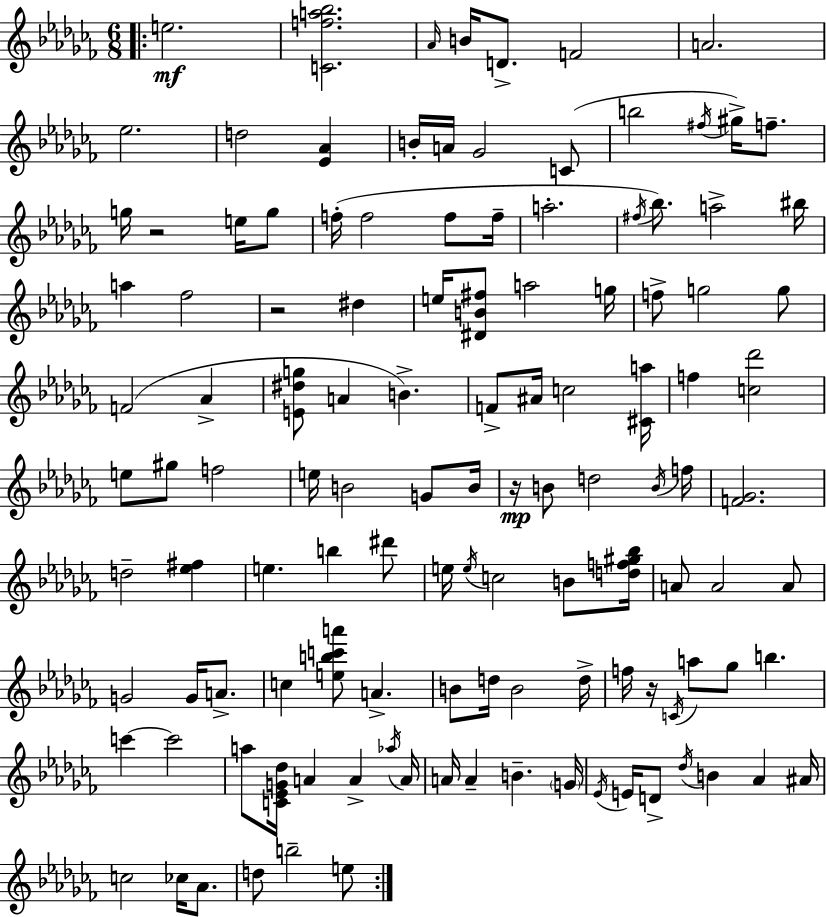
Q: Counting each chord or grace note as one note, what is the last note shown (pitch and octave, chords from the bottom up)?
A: E5